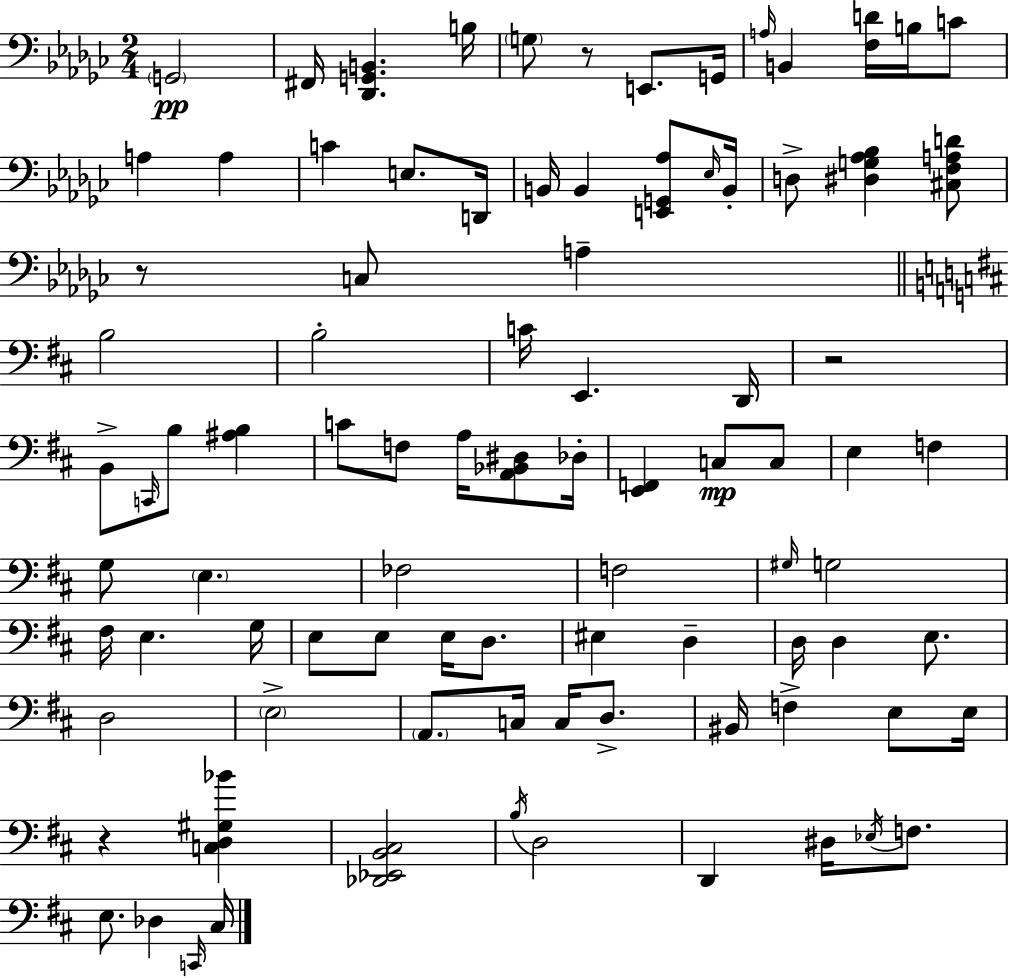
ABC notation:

X:1
T:
M:2/4
L:1/8
K:Ebm clef=bass
!pp!=G,,4 | ^F,,/2 [D,,=G,,=B,,]3 =B,/2 | =G, z =E,,3/2 =G,,/2 | {=A,/2} =B,,2 [F,=D]/2 =B,/2 =C |
=A,2 =A,2 | =C2 =E,3/2 =D,,/2 | =B,,/2 =B,,2 [=E,,=G,,A,] {_E,/2} .=B,,/2 | !accent!=D, [^D,=G,A,B,]2 [^C,F,=A,=D] |
z =C, !tenuto!=A,2 ||
K:D clef=bass
B,4 | .B,4 | =C/2 E,,3 D,,/2 | z4 |
!accent!B,, {=C,,/2} B, [^A,B,]2 | =C =F, A,/2 [A,,_B,,^D,] ._D,/2 | [E,,=F,,]2 !mp!=C, =C, | E,2 =F,2 |
G, E,3 | _F,4 | =F,4 | {^G,/2} =G,4 |
F,/2 E,3 G,/2 | E, E, E,/2 D,3/2 | ^E,2 !tenuto!D,2 | D,/2 D,2 E,3/2 |
D,4 | !accent!E,4 | A,,3/2 =C,/2 =C,/2 !accent!D,3/2 | ^B,,/2 !accent!=F,2 E, E,/2 |
z2 [=C,D,^G,_B]2 | [_D,,_E,,B,,C,]4 | {/B,/2} D,4 | D,,2 ^D,/2 {/_E,/2} =F,3/2 |
E,3/2 _D,2 {=C,,/2} ^C,/2 |]